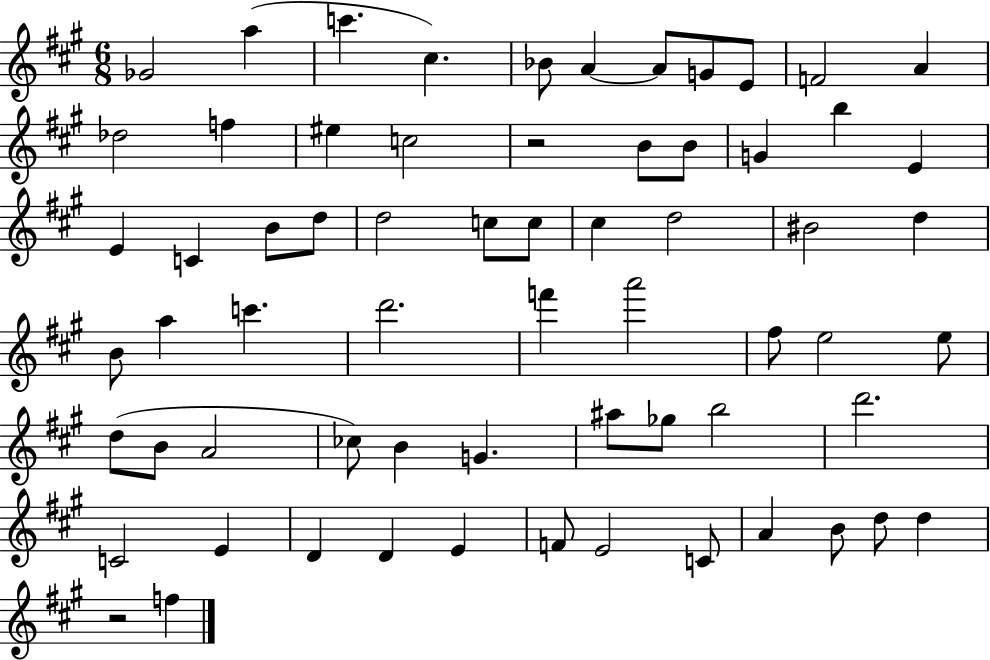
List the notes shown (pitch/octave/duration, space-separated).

Gb4/h A5/q C6/q. C#5/q. Bb4/e A4/q A4/e G4/e E4/e F4/h A4/q Db5/h F5/q E#5/q C5/h R/h B4/e B4/e G4/q B5/q E4/q E4/q C4/q B4/e D5/e D5/h C5/e C5/e C#5/q D5/h B#4/h D5/q B4/e A5/q C6/q. D6/h. F6/q A6/h F#5/e E5/h E5/e D5/e B4/e A4/h Cb5/e B4/q G4/q. A#5/e Gb5/e B5/h D6/h. C4/h E4/q D4/q D4/q E4/q F4/e E4/h C4/e A4/q B4/e D5/e D5/q R/h F5/q